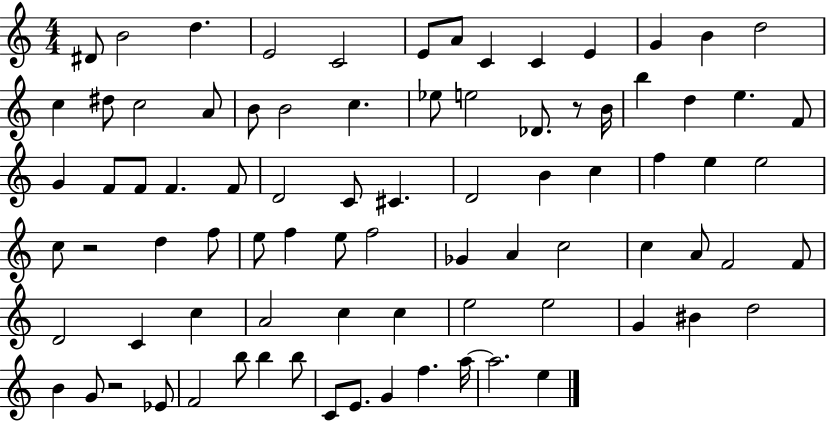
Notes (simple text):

D#4/e B4/h D5/q. E4/h C4/h E4/e A4/e C4/q C4/q E4/q G4/q B4/q D5/h C5/q D#5/e C5/h A4/e B4/e B4/h C5/q. Eb5/e E5/h Db4/e. R/e B4/s B5/q D5/q E5/q. F4/e G4/q F4/e F4/e F4/q. F4/e D4/h C4/e C#4/q. D4/h B4/q C5/q F5/q E5/q E5/h C5/e R/h D5/q F5/e E5/e F5/q E5/e F5/h Gb4/q A4/q C5/h C5/q A4/e F4/h F4/e D4/h C4/q C5/q A4/h C5/q C5/q E5/h E5/h G4/q B#4/q D5/h B4/q G4/e R/h Eb4/e F4/h B5/e B5/q B5/e C4/e E4/e. G4/q F5/q. A5/s A5/h. E5/q